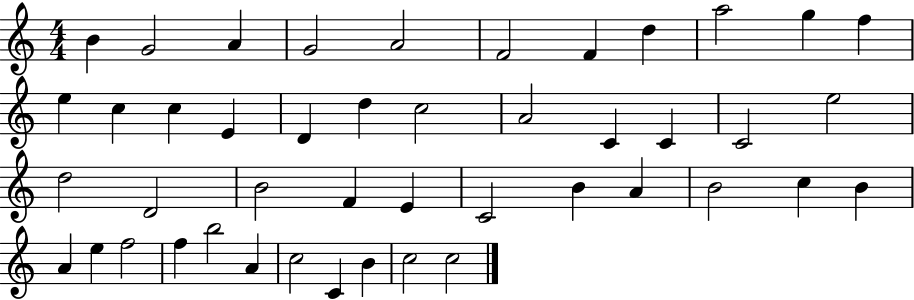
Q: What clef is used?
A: treble